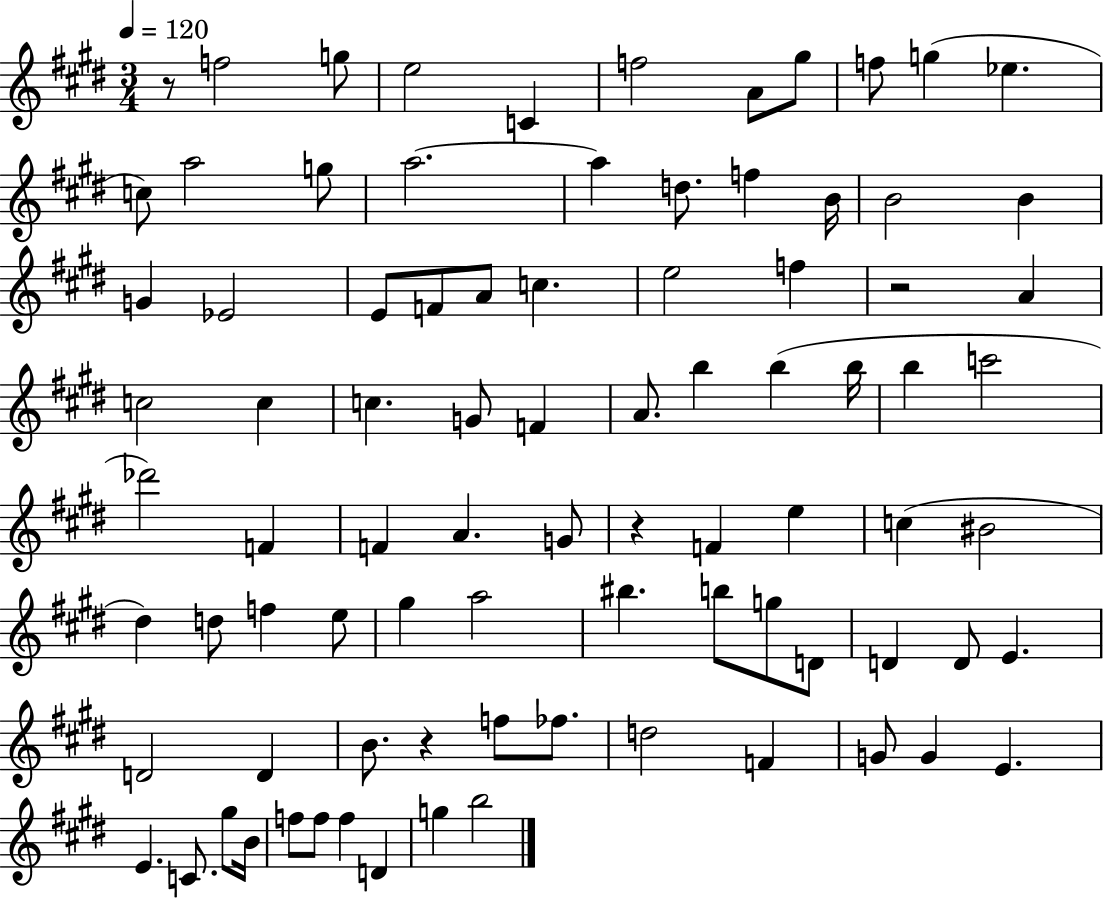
X:1
T:
M:3/4
L:1/8
Q:1/4=120
K:E
z =f4 =g | e4 =C2 | =f4 A g | =f (=g2 _e3 |
=c) a4 =g | a6- | a2 =d3/2 =f2 B/2 | B4 B2 |
=G2 _E4 | E =F A =c3 | e4 =f2 | z4 A2 |
=c4 =c2 | =c3 =G =F2 | A3/2 b2 (b2 b/2 | b2 =c'4 |
_d'4) =F2 | =F2 A3 =G | z2 =F2 e2 | (=c2 ^B4 |
d2) =d =f2 e | g2 a4 | ^b3 =b =g =D | =D2 =D E3 |
=D4 =D2 | B3/2 z2 =f _f3/2 | =d4 =F2 | =G =G2 E3 |
E3 =C3/2 g B/2 | =f =f =f2 =D2 | =g2 b4 |]